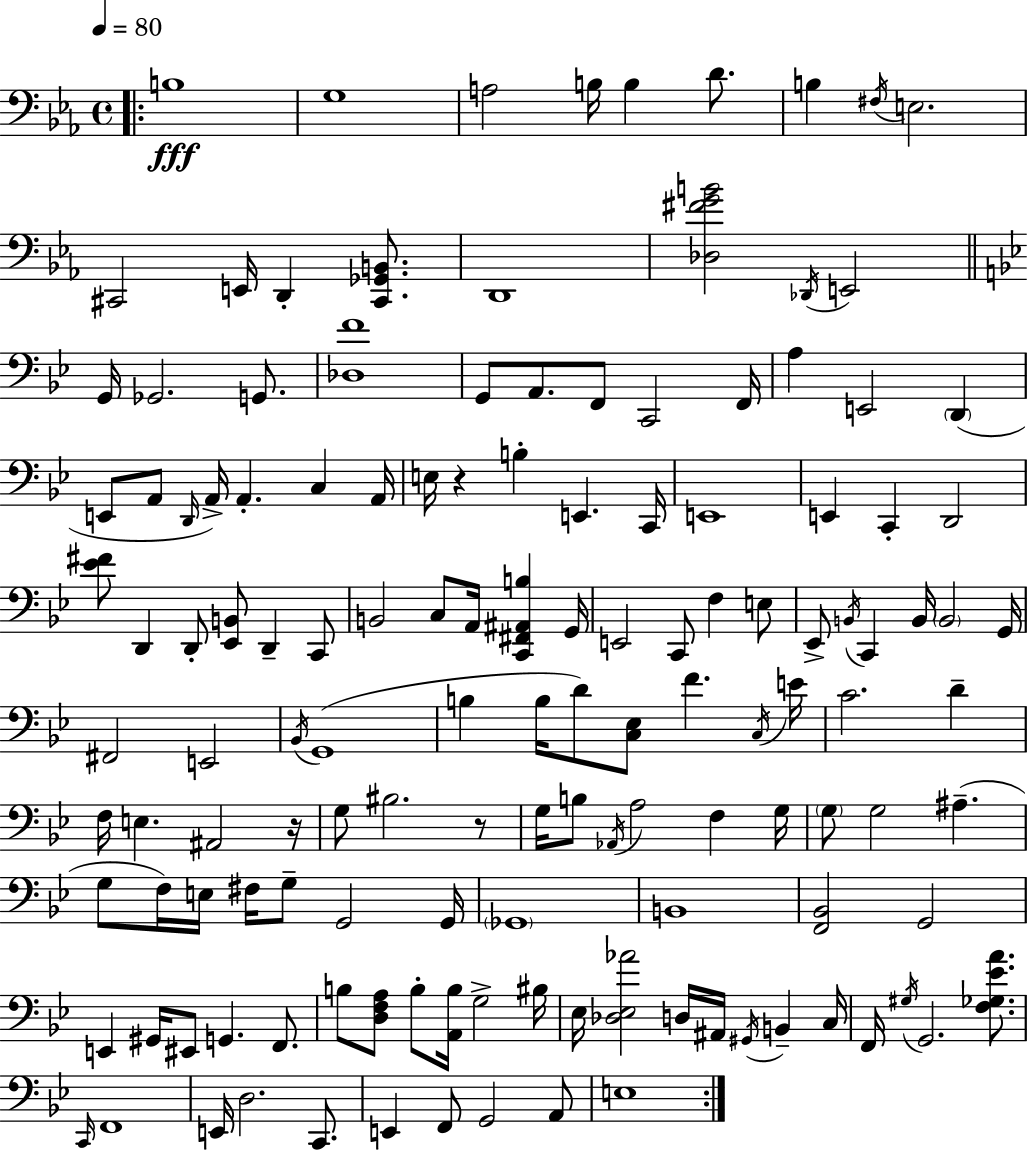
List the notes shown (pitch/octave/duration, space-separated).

B3/w G3/w A3/h B3/s B3/q D4/e. B3/q {F#3/s} E3/h. C#2/h E2/s D2/q [C#2,Gb2,B2]/e. D2/w [Db3,F#4,G4,B4]/h {Db2/s} E2/h G2/s Gb2/h. G2/e. [Db3,F4]/w G2/e A2/e. F2/e C2/h F2/s A3/q E2/h D2/q E2/e A2/e {D2/s} A2/s A2/q. C3/q A2/s E3/s R/q B3/q E2/q. C2/s E2/w E2/q C2/q D2/h [Eb4,F#4]/e D2/q D2/e [Eb2,B2]/e D2/q C2/e B2/h C3/e A2/s [C2,F#2,A#2,B3]/q G2/s E2/h C2/e F3/q E3/e Eb2/e {B2/s} C2/q B2/s B2/h G2/s F#2/h E2/h {Bb2/s} G2/w B3/q B3/s D4/e [C3,Eb3]/e F4/q. {C3/s} E4/s C4/h. D4/q F3/s E3/q. A#2/h R/s G3/e B#3/h. R/e G3/s B3/e {Ab2/s} A3/h F3/q G3/s G3/e G3/h A#3/q. G3/e F3/s E3/s F#3/s G3/e G2/h G2/s Gb2/w B2/w [F2,Bb2]/h G2/h E2/q G#2/s E#2/e G2/q. F2/e. B3/e [D3,F3,A3]/e B3/e [A2,B3]/s G3/h B#3/s Eb3/s [Db3,Eb3,Ab4]/h D3/s A#2/s {G#2/s} B2/q C3/s F2/s {G#3/s} G2/h. [F3,Gb3,Eb4,A4]/e. {C2/s} F2/w E2/s D3/h. C2/e. E2/q F2/e G2/h A2/e E3/w